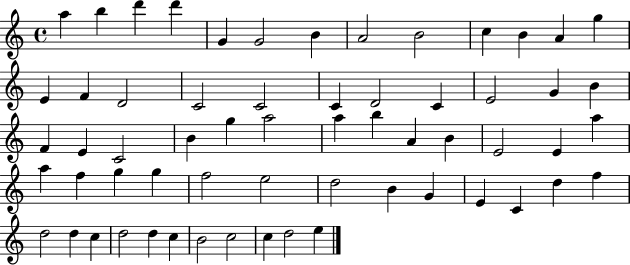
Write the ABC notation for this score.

X:1
T:
M:C
L:1/8
K:C
a2 b2 d'2 d'2 | G2 G4 B2 | A4 B4 | c2 B2 A2 g2 |
E2 F2 D4 | C4 C4 | C2 D4 C2 | E4 G2 B2 |
F2 E2 C4 | B2 g2 a4 | a2 b2 A2 B2 | E4 E2 a2 |
a2 f2 g2 g2 | f4 e4 | d4 B2 G2 | E2 C2 d2 f2 |
d4 d2 c2 | d4 d2 c2 | B4 c4 | c2 d4 e2 |]